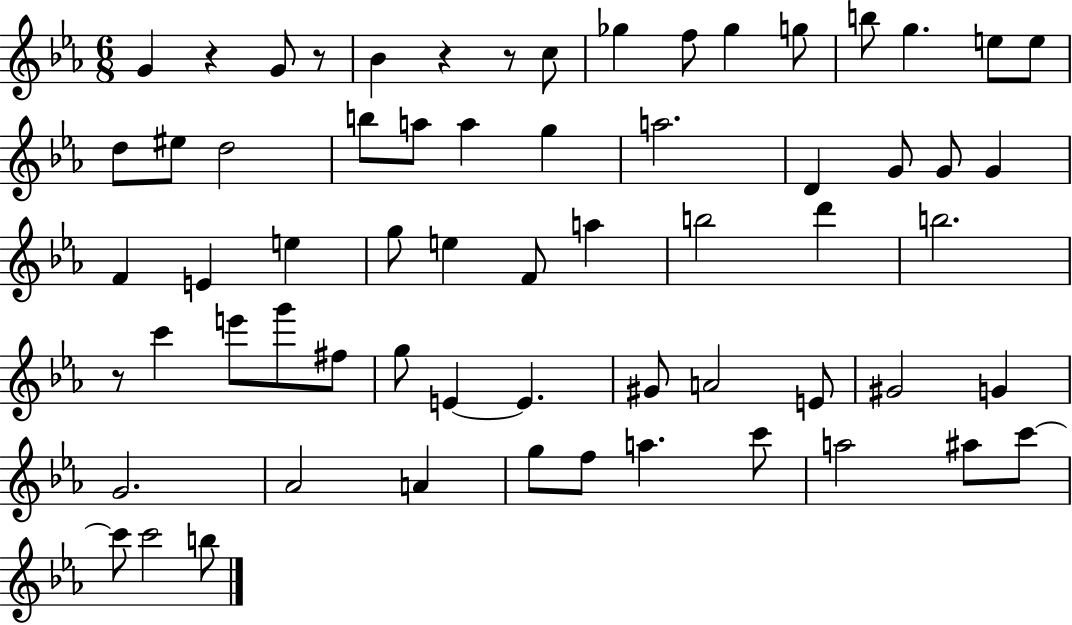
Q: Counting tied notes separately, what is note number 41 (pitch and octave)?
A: E4